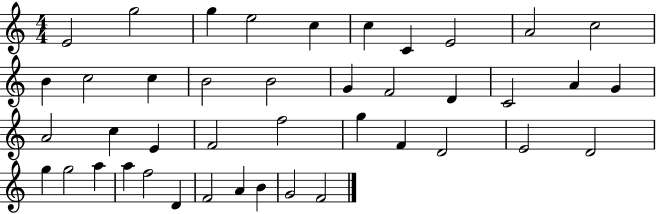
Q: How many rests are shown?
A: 0